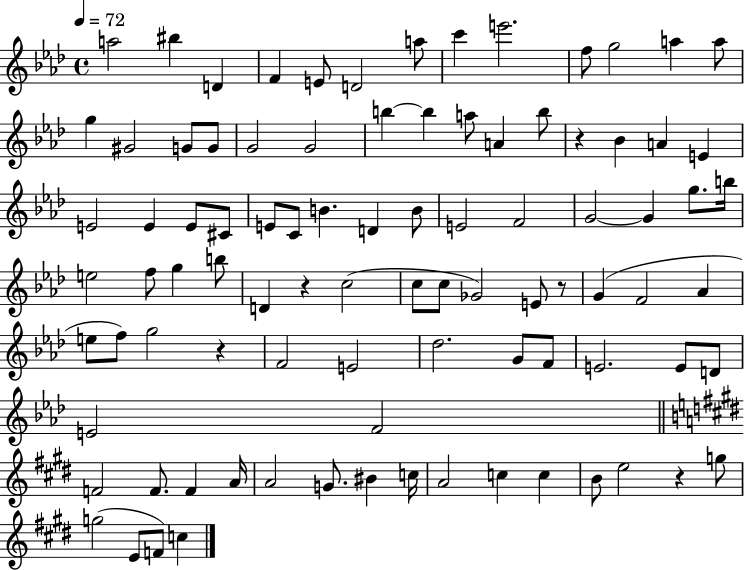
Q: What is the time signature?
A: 4/4